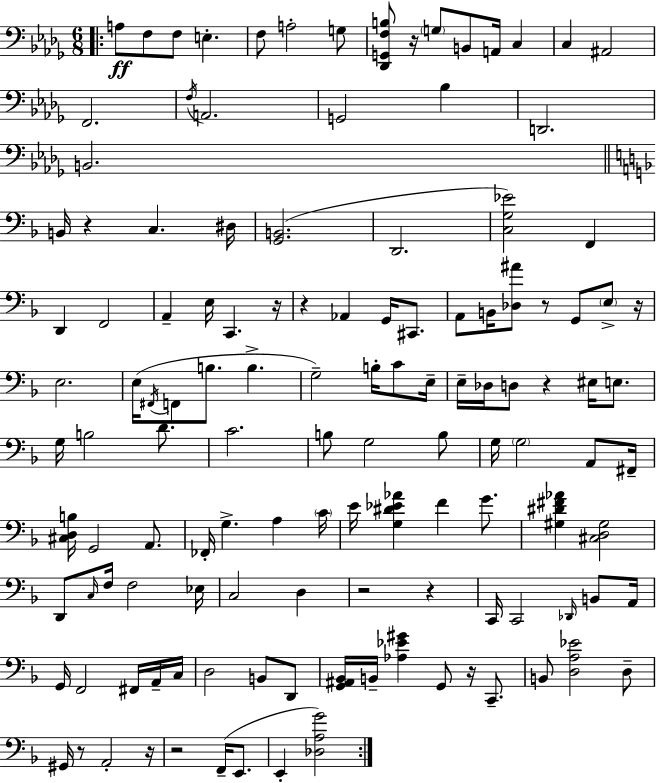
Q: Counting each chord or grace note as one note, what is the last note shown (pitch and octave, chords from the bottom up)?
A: [Db3,A3,G4]